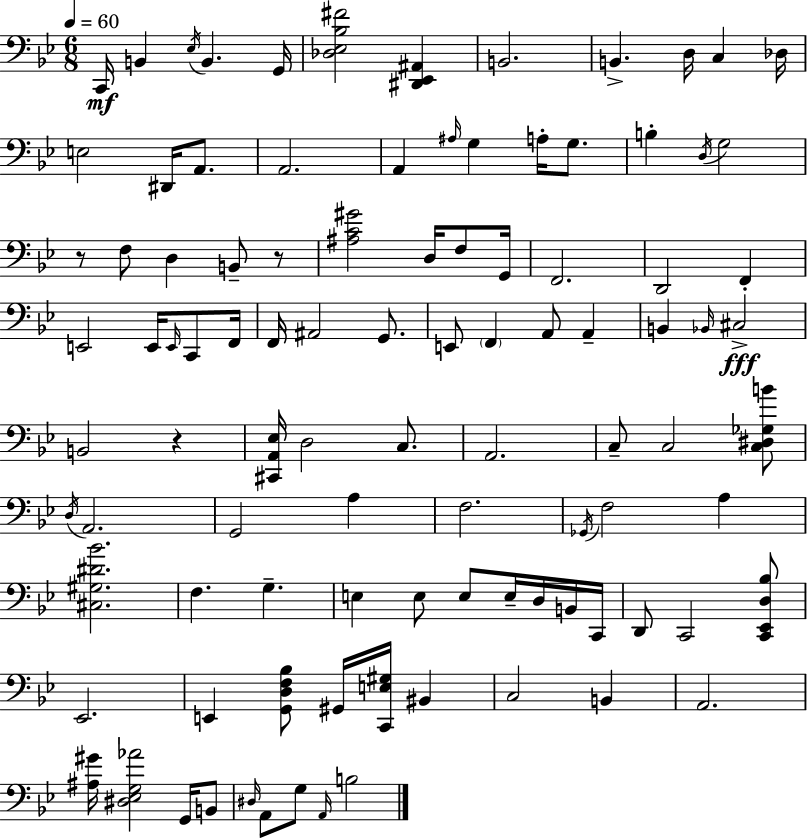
{
  \clef bass
  \numericTimeSignature
  \time 6/8
  \key g \minor
  \tempo 4 = 60
  c,16\mf b,4 \acciaccatura { ees16 } b,4. g,16 | <des ees bes fis'>2 <dis, ees, ais,>4 | b,2. | b,4.-> d16 c4 des16 | \break e2 dis,16 a,8. | a,2. | a,4 \grace { ais16 } g4 a16-. g8. | b4-. \acciaccatura { d16 } g2 | \break r8 f8 d4 b,8-- r8 | <ais c' gis'>2 d16 f8 g,16 | f,2. | d,2 f,4-. | \break e,2 e,16 \grace { e,16 } c,8 f,16 | f,16 ais,2 g,8. | e,8 \parenthesize f,4 a,8 a,4-- | b,4 \grace { bes,16 }\fff cis2-> | \break b,2 r4 | <cis, a, ees>16 d2 c8. | a,2. | c8-- c2 <c dis ges b'>8 | \break \acciaccatura { d16 } a,2. | g,2 a4 | f2. | \acciaccatura { ges,16 } f2 a4 | \break <cis gis dis' bes'>2. | f4. g4.-- | e4 e8 e8 e16-- d16 b,16 c,16 | d,8 c,2 <c, ees, d bes>8 | \break ees,2. | e,4 <g, d f bes>8 gis,16 <c, e gis>16 bis,4 | c2 b,4 | a,2. | \break <ais gis'>16 <dis ees g aes'>2 g,16 b,8 | \grace { dis16 } a,8 g8 \grace { a,16 } b2 | \bar "|."
}